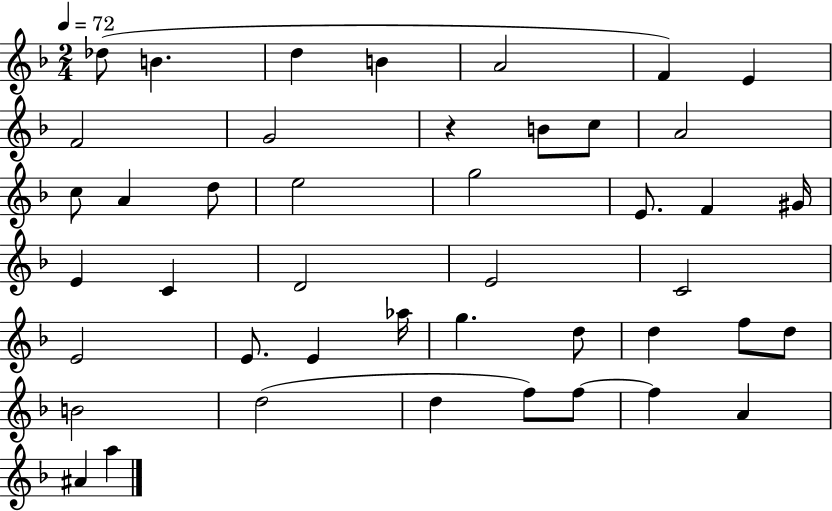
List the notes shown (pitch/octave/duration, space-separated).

Db5/e B4/q. D5/q B4/q A4/h F4/q E4/q F4/h G4/h R/q B4/e C5/e A4/h C5/e A4/q D5/e E5/h G5/h E4/e. F4/q G#4/s E4/q C4/q D4/h E4/h C4/h E4/h E4/e. E4/q Ab5/s G5/q. D5/e D5/q F5/e D5/e B4/h D5/h D5/q F5/e F5/e F5/q A4/q A#4/q A5/q